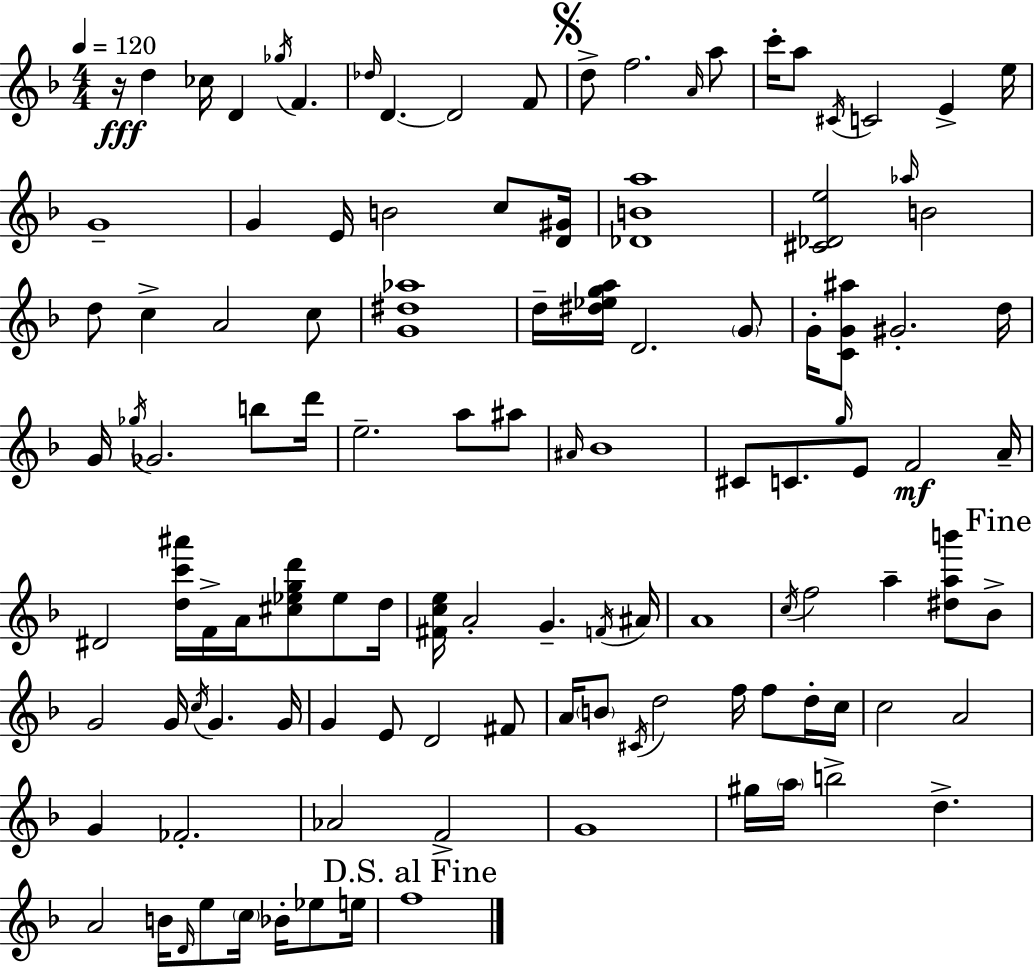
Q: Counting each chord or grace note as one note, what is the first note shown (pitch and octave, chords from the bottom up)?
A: D5